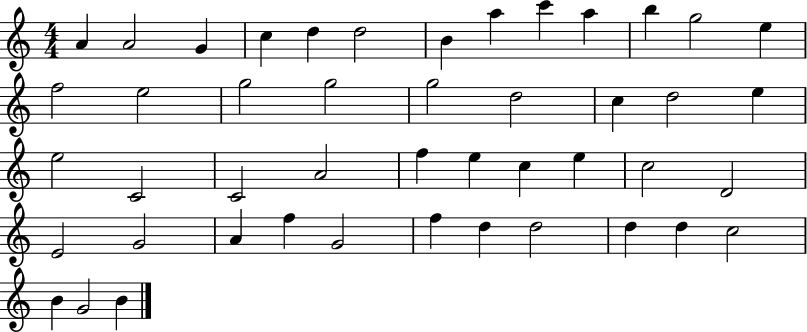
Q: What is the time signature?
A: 4/4